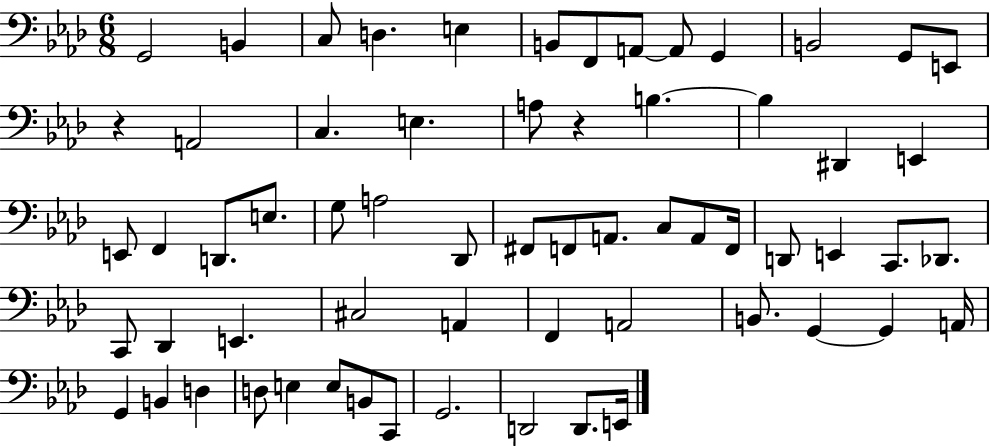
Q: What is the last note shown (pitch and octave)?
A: E2